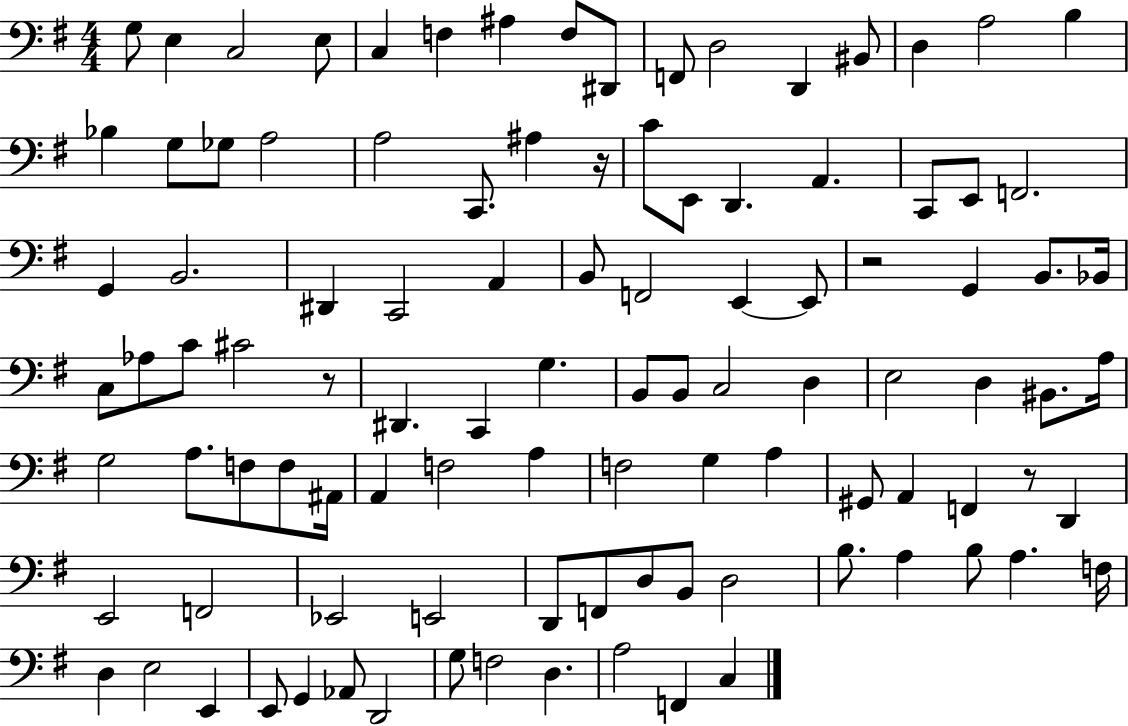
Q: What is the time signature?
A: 4/4